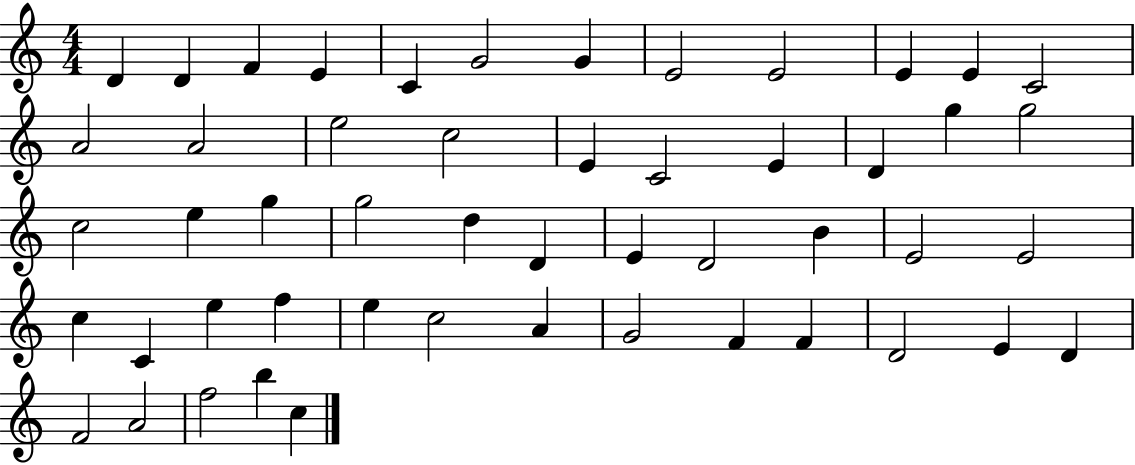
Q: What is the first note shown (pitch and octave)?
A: D4